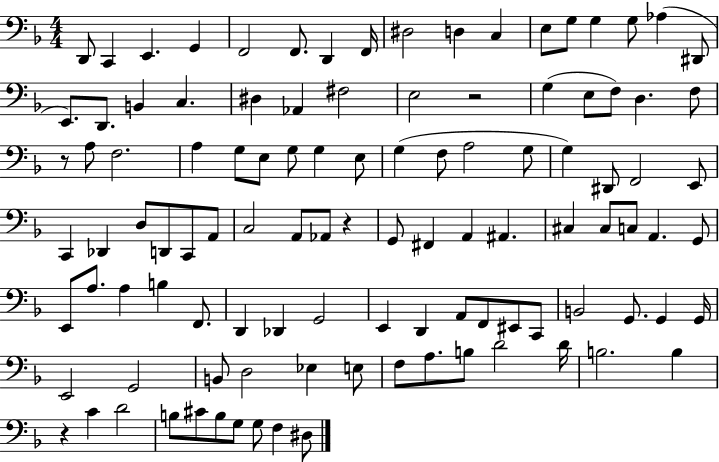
{
  \clef bass
  \numericTimeSignature
  \time 4/4
  \key f \major
  d,8 c,4 e,4. g,4 | f,2 f,8. d,4 f,16 | dis2 d4 c4 | e8 g8 g4 g8 aes4( dis,8 | \break e,8.) d,8. b,4 c4. | dis4 aes,4 fis2 | e2 r2 | g4( e8 f8) d4. f8 | \break r8 a8 f2. | a4 g8 e8 g8 g4 e8 | g4( f8 a2 g8 | g4) dis,8 f,2 e,8 | \break c,4 des,4 d8 d,8 c,8 a,8 | c2 a,8 aes,8 r4 | g,8 fis,4 a,4 ais,4. | cis4 cis8 c8 a,4. g,8 | \break e,8 a8. a4 b4 f,8. | d,4 des,4 g,2 | e,4 d,4 a,8 f,8 eis,8 c,8 | b,2 g,8. g,4 g,16 | \break e,2 g,2 | b,8 d2 ees4 e8 | f8 a8. b8 d'2 d'16 | b2. b4 | \break r4 c'4 d'2 | b8 cis'8 b8 g8 g8 f4 dis8 | \bar "|."
}